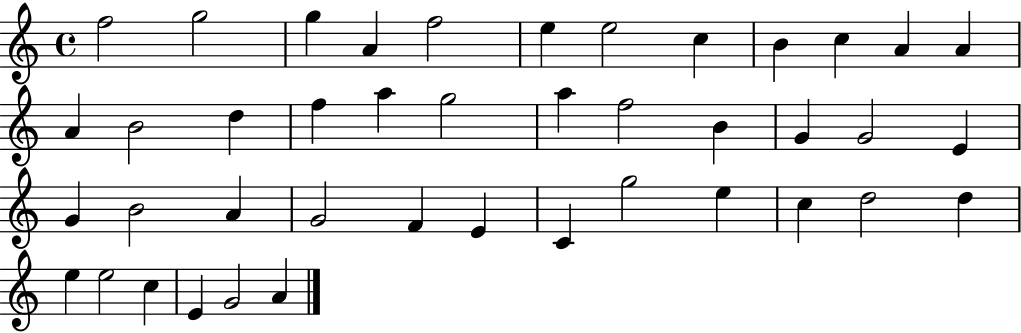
X:1
T:
M:C
L:1/8
K:C
f4 g4 | g2 A2 f4 | e2 e4 c2 | B2 c2 A2 A2 |
A2 B4 d2 | f2 a2 g4 | a2 f4 B2 | G2 G4 E2 |
G2 B4 A2 | G4 F2 E2 | C2 g4 e2 | c2 d4 d2 |
e2 e4 c2 | E2 G4 A2 |]